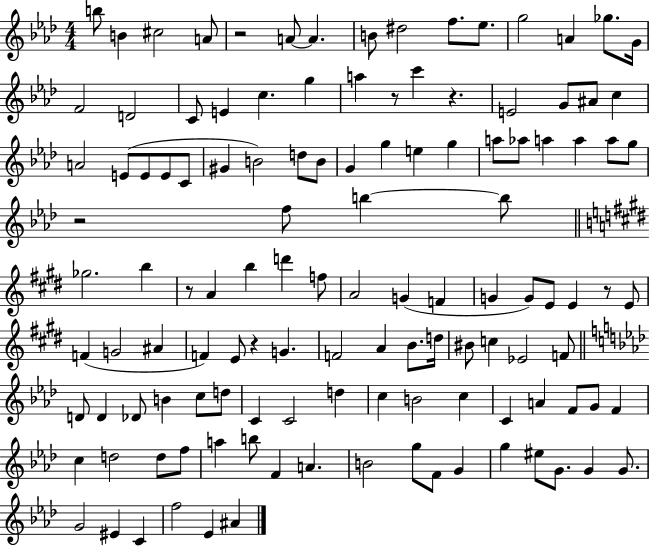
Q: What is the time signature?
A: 4/4